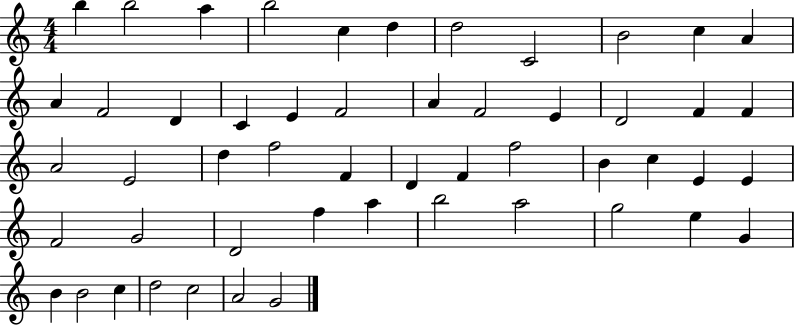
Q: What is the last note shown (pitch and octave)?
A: G4